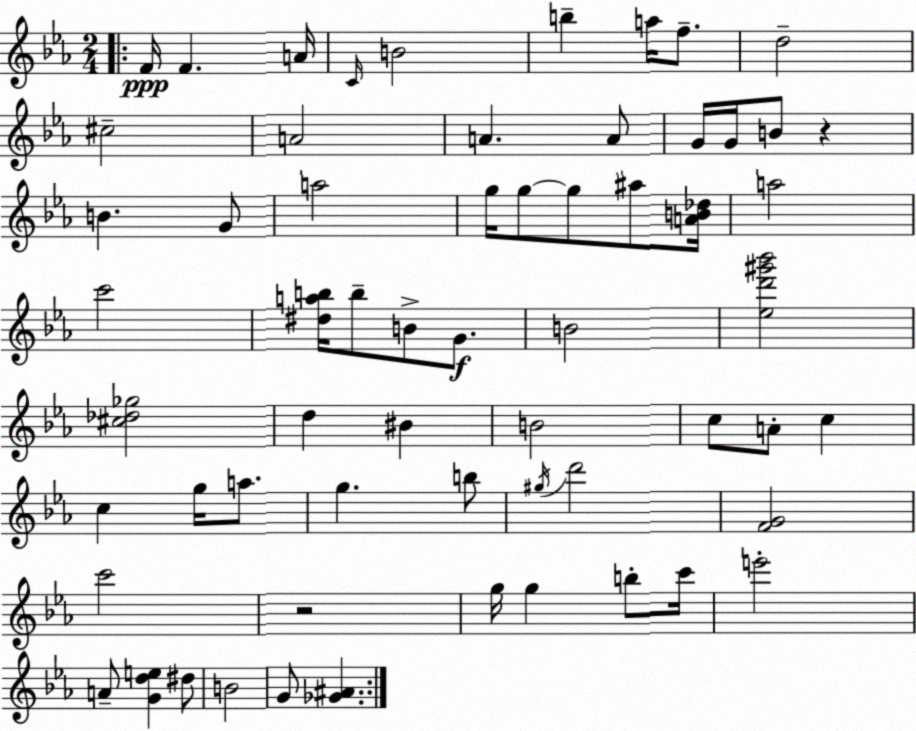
X:1
T:
M:2/4
L:1/8
K:Eb
|: !ppp!F/2 F3 =A/2 | {C/2} =B4 | !tenuto!=b2 =a/2 !tenuto!f3/2 | !tenuto!d4 |
!tenuto!^c4 | =A4 | =A3 =A | G/2 G/2 =B z2 |
=B3 G | =a4 | g/2 g- g ^a [=A=B_d]/2 | =a4 |
c'4 | [^d=a=b]/2 !tenuto!=b !accent!=B !f!G3/2 | =B4 | [ed'^g'b']4 |
[^c_d_g]4 | d2 ^B2 | =B4 | c .=A c2 |
c2 g/2 =a3/2 | g3 =b | {/^g/2} d'4 | [FG]4 |
c'4 | z4 | g/2 g2 .=b c'/2 | .=e'4 |
!tenuto!=A [Gd=e]2 ^d | =B4 | G [_G^A]3 :|